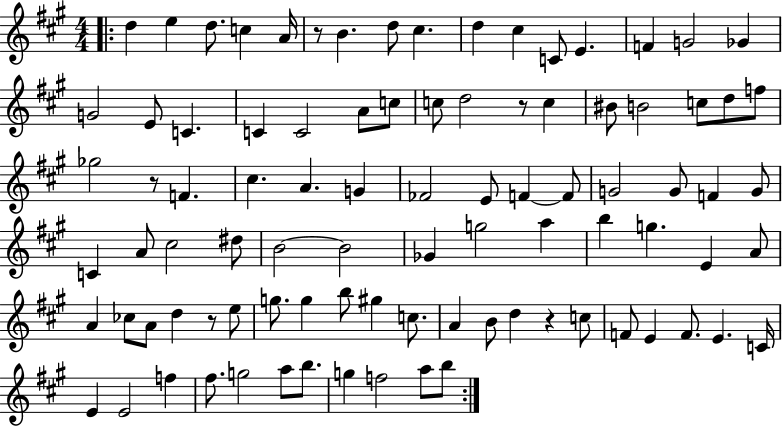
{
  \clef treble
  \numericTimeSignature
  \time 4/4
  \key a \major
  \repeat volta 2 { \bar ".|:" d''4 e''4 d''8. c''4 a'16 | r8 b'4. d''8 cis''4. | d''4 cis''4 c'8 e'4. | f'4 g'2 ges'4 | \break g'2 e'8 c'4. | c'4 c'2 a'8 c''8 | c''8 d''2 r8 c''4 | bis'8 b'2 c''8 d''8 f''8 | \break ges''2 r8 f'4. | cis''4. a'4. g'4 | fes'2 e'8 f'4~ f'8 | g'2 g'8 f'4 g'8 | \break c'4 a'8 cis''2 dis''8 | b'2~ b'2 | ges'4 g''2 a''4 | b''4 g''4. e'4 a'8 | \break a'4 ces''8 a'8 d''4 r8 e''8 | g''8. g''4 b''8 gis''4 c''8. | a'4 b'8 d''4 r4 c''8 | f'8 e'4 f'8. e'4. c'16 | \break e'4 e'2 f''4 | fis''8. g''2 a''8 b''8. | g''4 f''2 a''8 b''8 | }
}